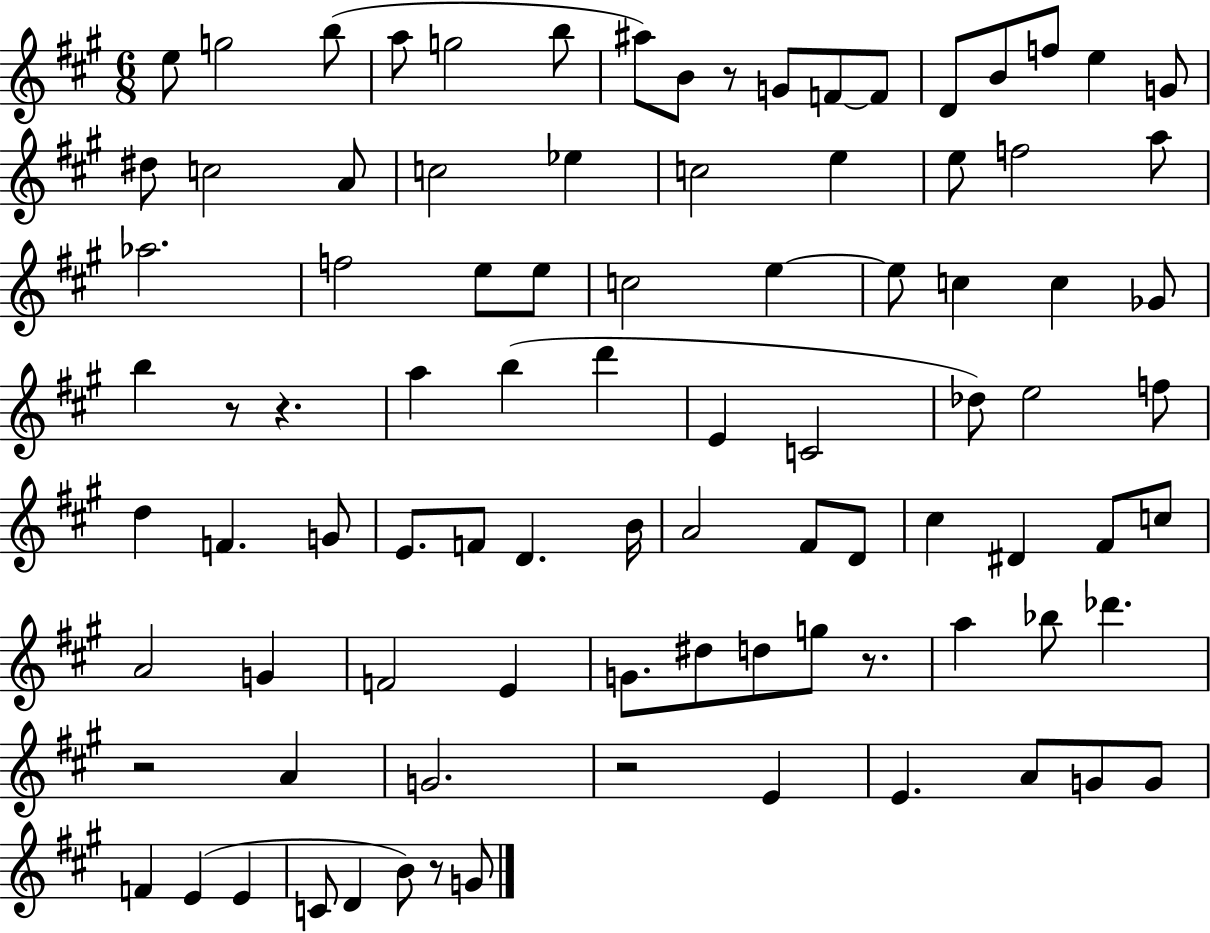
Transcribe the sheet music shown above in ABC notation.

X:1
T:
M:6/8
L:1/8
K:A
e =g4 (b | a =g4 b | ^a) B z =G =F- =F | D B =f e2 =G |
^d =c4 A | =c4 _e2 | =c4 e2 | e =f4 a |
_a6 | =f4 e e | =c4 e2- | e =c2 =c2 _G |
b2 z z3 | a2 (b2 d'2 | E2 =C4 | _d) e4 =f |
d2 =F3 =G | E3/2 =F D3 B/2 | A4 F D | c2 ^D2 F =c |
A4 =G2 | =F4 E2 | =G3/2 ^d =d =g z3/2 | a2 _b _d'3 |
z4 A2 | =G6 | z4 E2 | E3 A =G =G |
=F2 (E2 E2 | =C D2 B) z =G |]